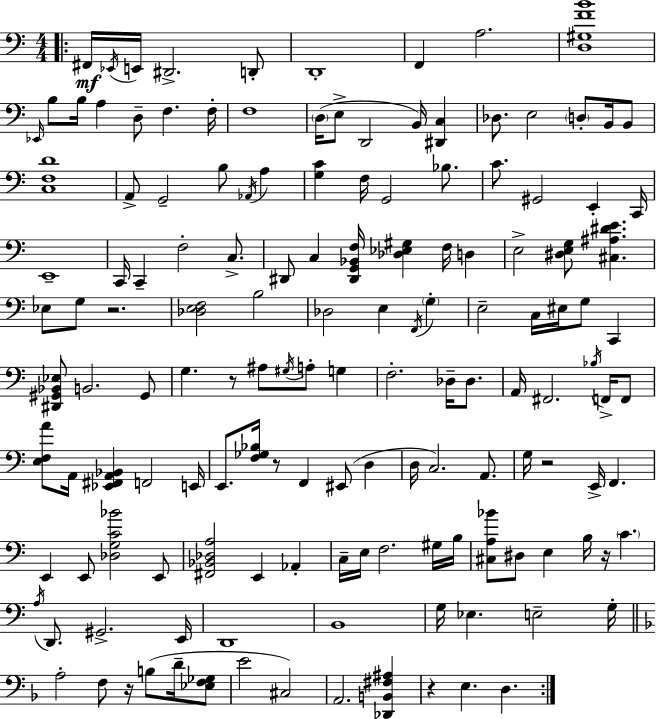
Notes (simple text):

F#2/s {Eb2/s} E2/s D#2/h. D2/e D2/w F2/q A3/h. [D3,G#3,F4,B4]/w {Eb2/s} B3/e B3/s A3/q D3/e F3/q. F3/s F3/w D3/s E3/e D2/h B2/s [D#2,C3]/q Db3/e. E3/h D3/e B2/s B2/e [C3,F3,D4]/w A2/e G2/h B3/e {Ab2/s} A3/q [G3,C4]/q F3/s G2/h Bb3/e. C4/e. G#2/h E2/q C2/s E2/w C2/s C2/q F3/h C3/e. D#2/e C3/q [D#2,G2,Bb2,F3]/s [Db3,Eb3,G#3]/q F3/s D3/q E3/h [D#3,E3,G3]/e [C#3,A#3,D#4,E4]/q. Eb3/e G3/e R/h. [Db3,E3,F3]/h B3/h Db3/h E3/q {F2/s} G3/q E3/h C3/s E#3/s G3/e C2/q [D#2,G#2,Bb2,Eb3]/e B2/h. G#2/e G3/q. R/e A#3/e {G#3/s} A3/e G3/q F3/h. Db3/s Db3/e. A2/s F#2/h. {Bb3/s} F2/s F2/e [E3,F3,A4]/e A2/s [Eb2,F#2,A2,Bb2]/q F2/h E2/s E2/e. [F3,Gb3,Bb3]/s R/e F2/q E#2/e D3/q D3/s C3/h. A2/e. G3/s R/h E2/s F2/q. E2/q E2/e [Db3,G3,C4,Bb4]/h E2/e [F#2,Bb2,Db3,A3]/h E2/q Ab2/q C3/s E3/s F3/h. G#3/s B3/s [C#3,A3,Bb4]/e D#3/e E3/q B3/s R/s C4/q. {A3/s} D2/e. G#2/h. E2/s D2/w B2/w G3/s Eb3/q. E3/h G3/s A3/h F3/e R/s B3/e D4/s [Eb3,F3,Gb3]/e E4/h C#3/h A2/h. [Db2,B2,F#3,A#3]/q R/q E3/q. D3/q.